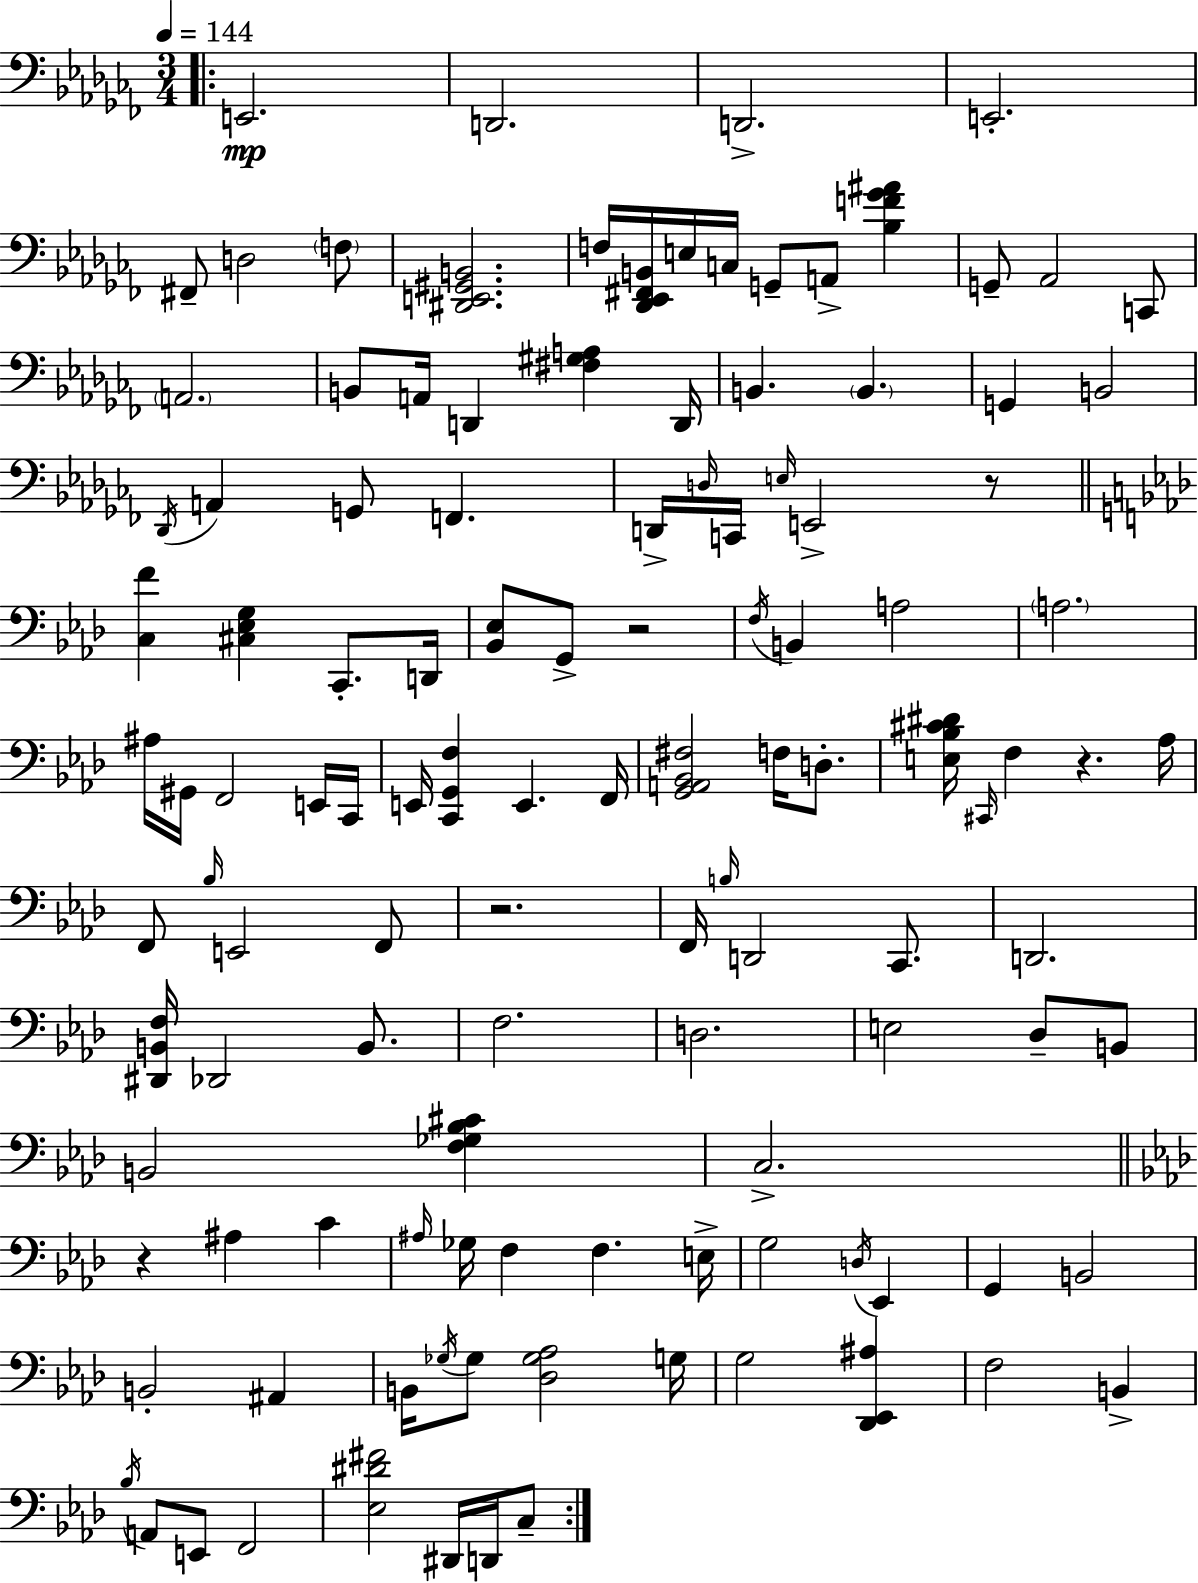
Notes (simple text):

E2/h. D2/h. D2/h. E2/h. F#2/e D3/h F3/e [D#2,E2,G#2,B2]/h. F3/s [Db2,Eb2,F#2,B2]/s E3/s C3/s G2/e A2/e [Bb3,F4,Gb4,A#4]/q G2/e Ab2/h C2/e A2/h. B2/e A2/s D2/q [F#3,G#3,A3]/q D2/s B2/q. B2/q. G2/q B2/h {Db2/s} A2/q G2/e F2/q. D2/s {D3/s} C2/s {E3/s} E2/h R/e [C3,F4]/q [C#3,Eb3,G3]/q C2/e. D2/s [Bb2,Eb3]/e G2/e R/h {F3/s} B2/q A3/h A3/h. A#3/s G#2/s F2/h E2/s C2/s E2/s [C2,G2,F3]/q E2/q. F2/s [G2,A2,Bb2,F#3]/h F3/s D3/e. [E3,Bb3,C#4,D#4]/s {C#2/s} F3/q R/q. Ab3/s F2/e {Bb3/s} E2/h F2/e R/h. F2/s {B3/s} D2/h C2/e. D2/h. [D#2,B2,F3]/s Db2/h B2/e. F3/h. D3/h. E3/h Db3/e B2/e B2/h [F3,Gb3,Bb3,C#4]/q C3/h. R/q A#3/q C4/q {A#3/s} Gb3/s F3/q F3/q. E3/s G3/h {D3/s} Eb2/q G2/q B2/h B2/h A#2/q B2/s {Gb3/s} Gb3/e [Db3,Gb3,Ab3]/h G3/s G3/h [Db2,Eb2,A#3]/q F3/h B2/q {Bb3/s} A2/e E2/e F2/h [Eb3,D#4,F#4]/h D#2/s D2/s C3/e